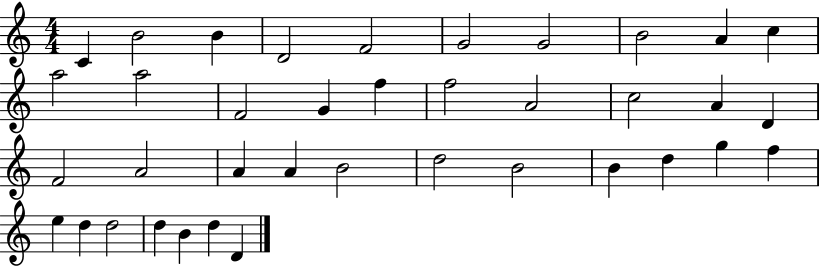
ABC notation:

X:1
T:
M:4/4
L:1/8
K:C
C2 B4 B2 | D4 F4 | G4 G4 | B4 A2 c2 |
a4 a4 | F4 G2 f2 | f4 A4 | c4 A2 D2 |
F4 A4 | A2 A2 B4 | d4 B4 | B2 d2 g2 f2 |
e2 d2 d4 | d2 B2 d2 D2 |]